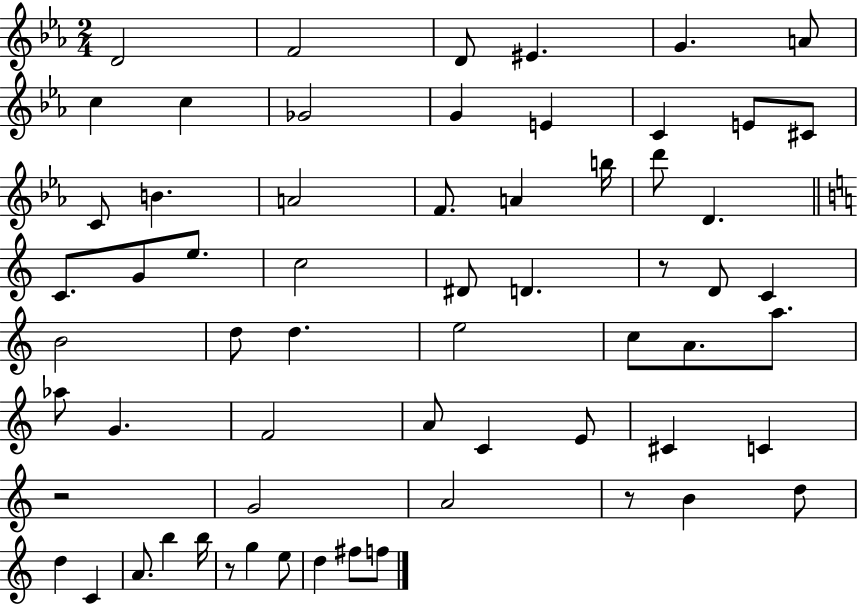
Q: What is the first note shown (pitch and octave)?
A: D4